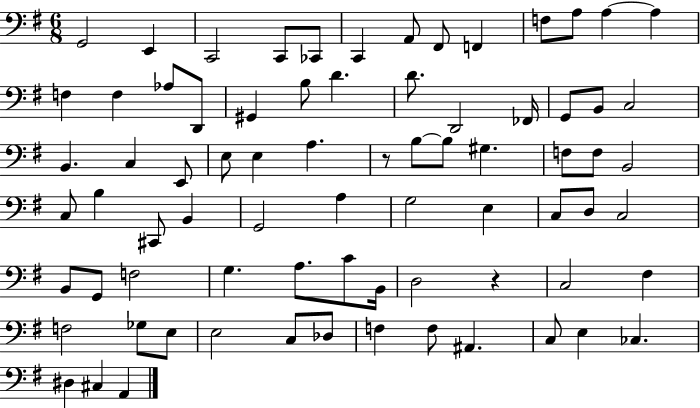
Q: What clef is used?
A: bass